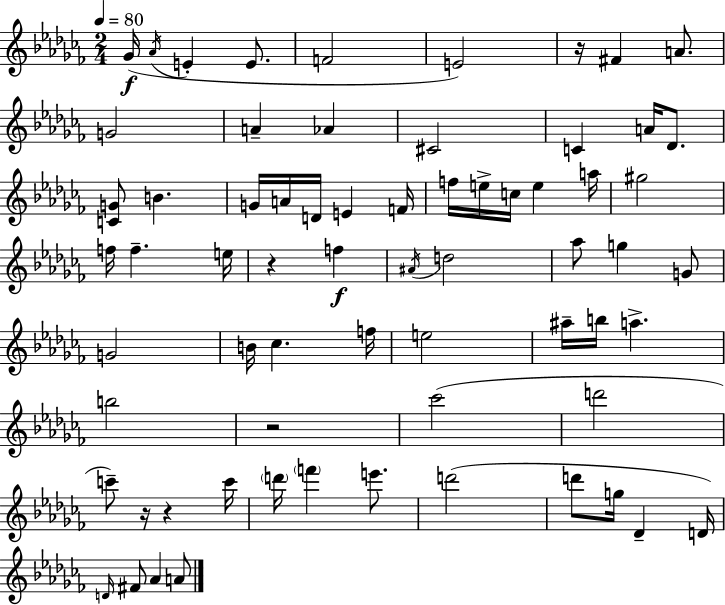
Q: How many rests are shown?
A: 5